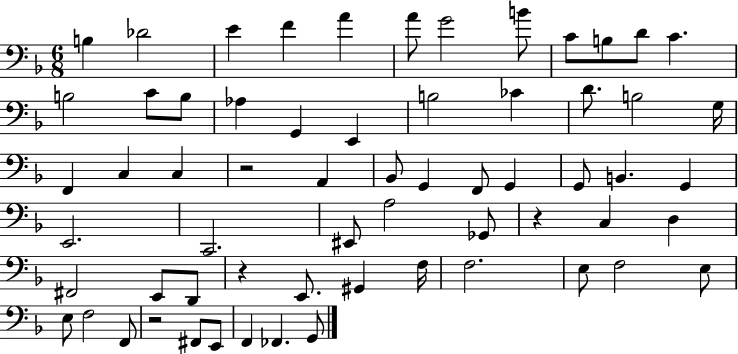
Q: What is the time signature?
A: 6/8